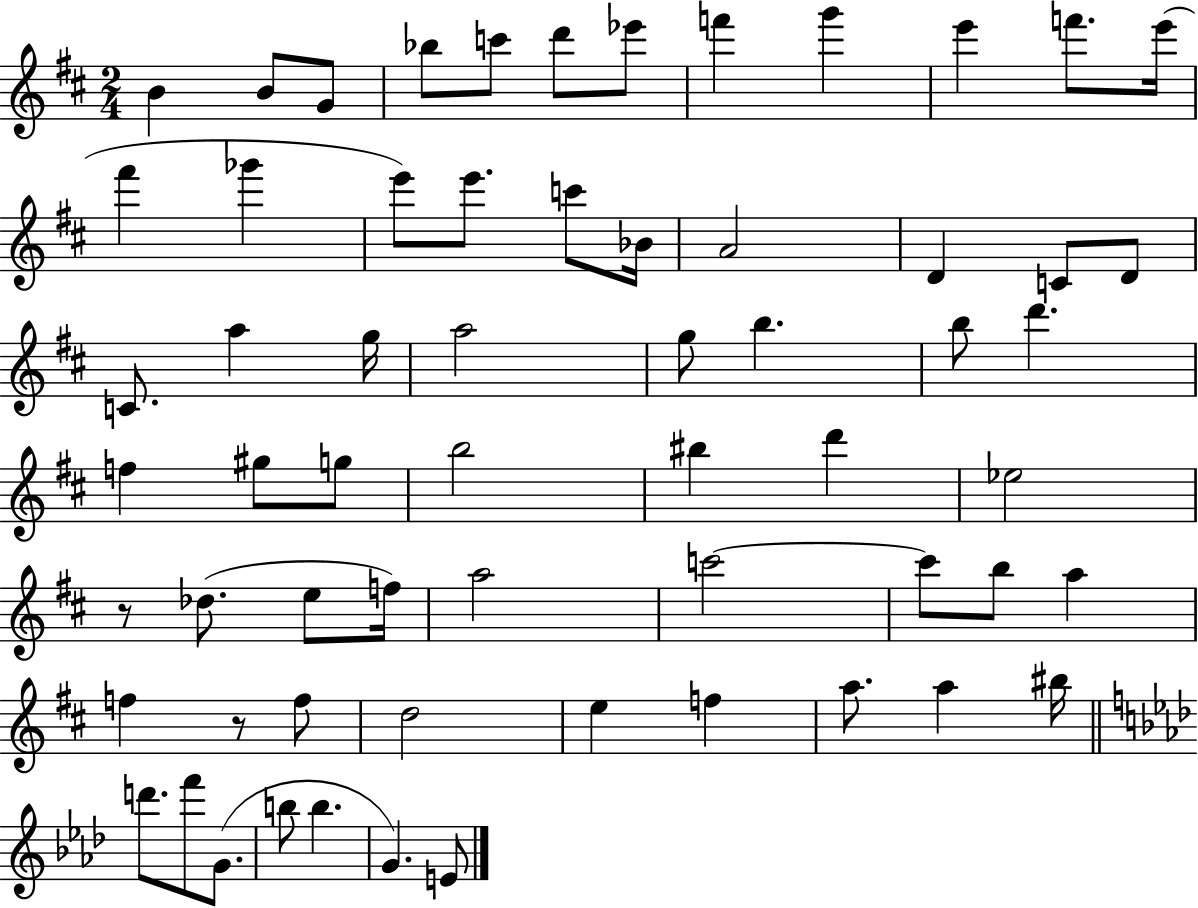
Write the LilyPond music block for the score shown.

{
  \clef treble
  \numericTimeSignature
  \time 2/4
  \key d \major
  b'4 b'8 g'8 | bes''8 c'''8 d'''8 ees'''8 | f'''4 g'''4 | e'''4 f'''8. e'''16( | \break fis'''4 ges'''4 | e'''8) e'''8. c'''8 bes'16 | a'2 | d'4 c'8 d'8 | \break c'8. a''4 g''16 | a''2 | g''8 b''4. | b''8 d'''4. | \break f''4 gis''8 g''8 | b''2 | bis''4 d'''4 | ees''2 | \break r8 des''8.( e''8 f''16) | a''2 | c'''2~ | c'''8 b''8 a''4 | \break f''4 r8 f''8 | d''2 | e''4 f''4 | a''8. a''4 bis''16 | \break \bar "||" \break \key f \minor d'''8. f'''8 g'8.( | b''8 b''4. | g'4.) e'8 | \bar "|."
}